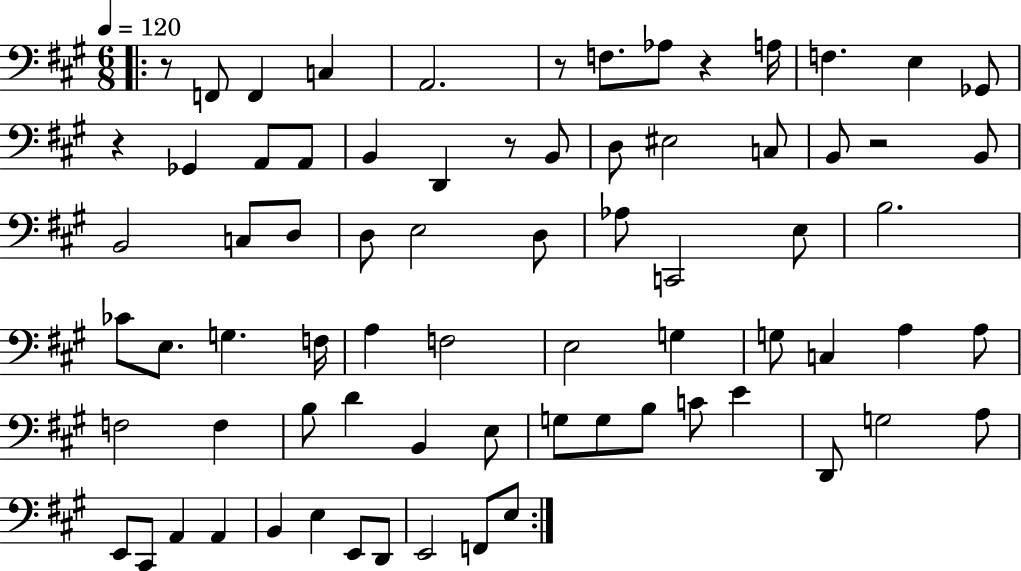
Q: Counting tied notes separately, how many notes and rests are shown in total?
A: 74